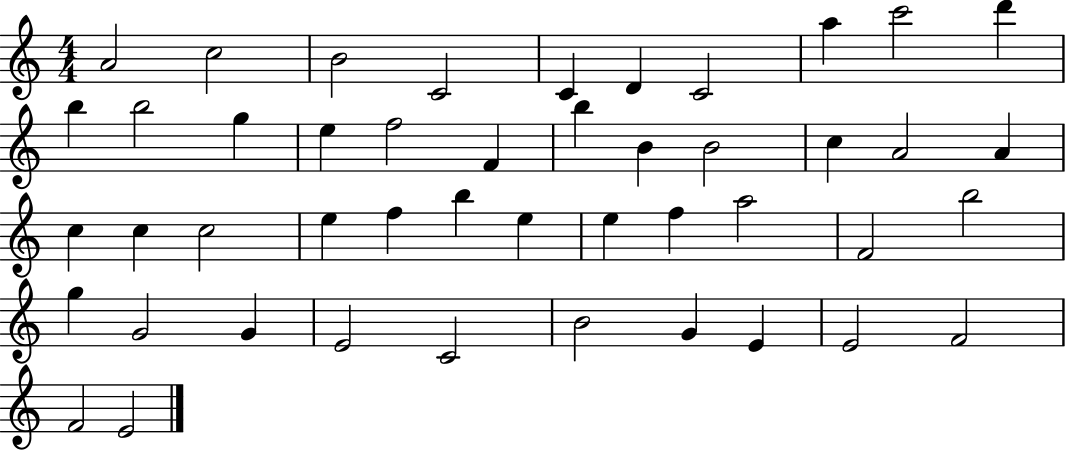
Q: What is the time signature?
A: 4/4